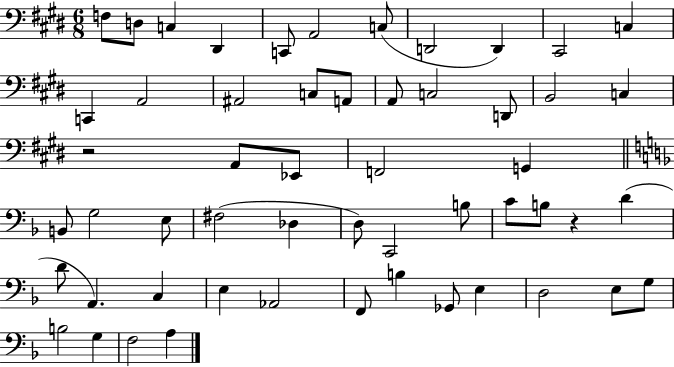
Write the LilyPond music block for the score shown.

{
  \clef bass
  \numericTimeSignature
  \time 6/8
  \key e \major
  f8 d8 c4 dis,4 | c,8 a,2 c8( | d,2 d,4) | cis,2 c4 | \break c,4 a,2 | ais,2 c8 a,8 | a,8 c2 d,8 | b,2 c4 | \break r2 a,8 ees,8 | f,2 g,4 | \bar "||" \break \key f \major b,8 g2 e8 | fis2( des4 | d8) c,2 b8 | c'8 b8 r4 d'4( | \break d'8 a,4.) c4 | e4 aes,2 | f,8 b4 ges,8 e4 | d2 e8 g8 | \break b2 g4 | f2 a4 | \bar "|."
}